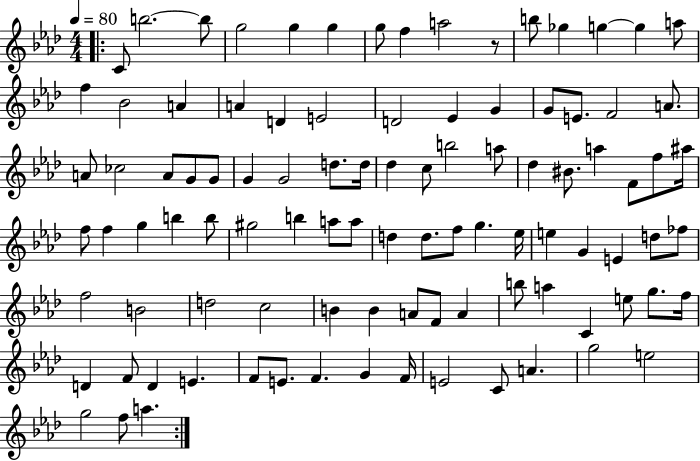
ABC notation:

X:1
T:
M:4/4
L:1/8
Q:1/4=80
K:Ab
|: C =b6- =b | g4 g2 g2 | g f2 =a4 z | =b _g2 =g2- =g2 =a |
f2 B4 =A2 | =A2 =D2 =E4 | =D4 E2 G2 | G =E3/2 F4 =A3/2 |
=A _c4 =A G G | G2 G4 =d3/2 =d/2 | d2 c =b4 =a | d2 ^B3/2 =a2 F f ^a/2 |
f f2 g2 =b2 =b | ^g4 =b2 =a =a | =d2 =d3/2 f g3 e/2 | =e2 G2 =E2 =d _f |
f4 =B4 | =d4 c4 | =B2 =B2 =A F =A2 | =b =a2 C2 =e g3/2 f/2 |
=D2 F =D2 =E3 | F =E3/2 F3 G2 F/2 | =E4 C =A3 | g4 =e4 |
g4 f =a3 :|